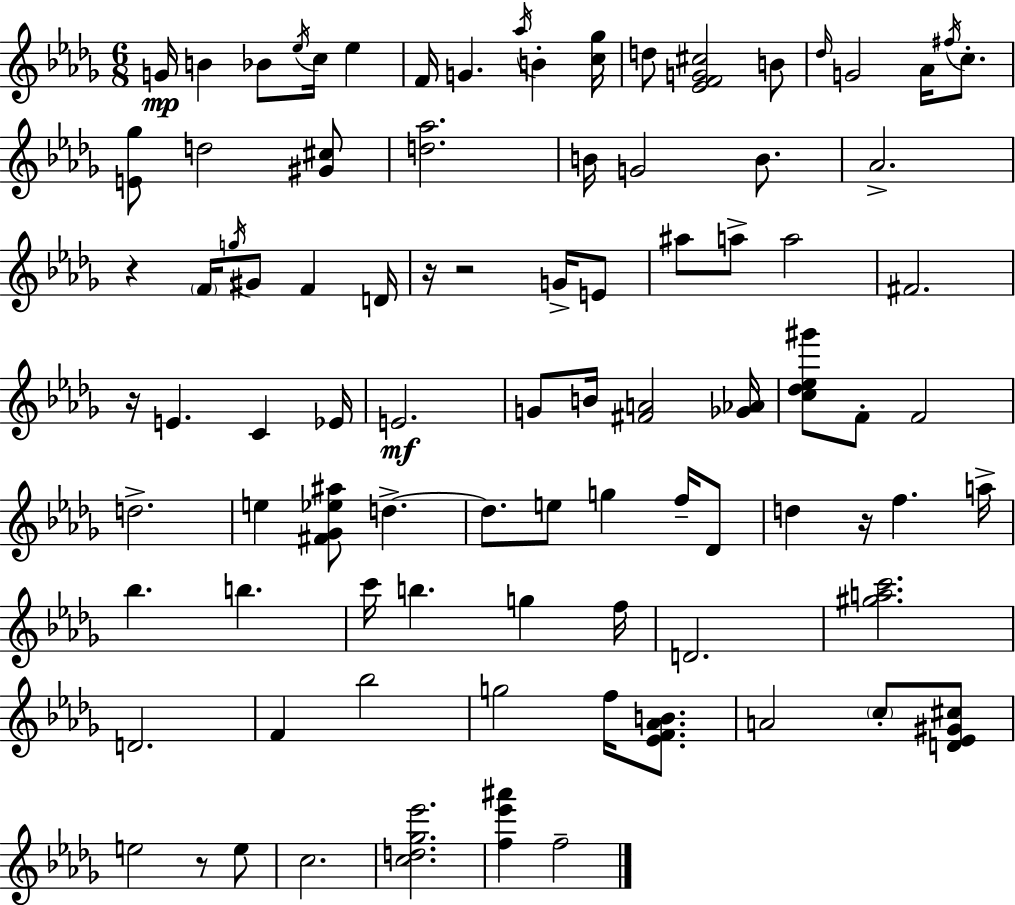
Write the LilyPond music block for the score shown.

{
  \clef treble
  \numericTimeSignature
  \time 6/8
  \key bes \minor
  g'16\mp b'4 bes'8 \acciaccatura { ees''16 } c''16 ees''4 | f'16 g'4. \acciaccatura { aes''16 } b'4-. <c'' ges''>16 | d''8 <ees' f' g' cis''>2 b'8 | \grace { des''16 } g'2 aes'16 \acciaccatura { fis''16 } c''8.-. | \break <e' ges''>8 d''2 <gis' cis''>8 | <d'' aes''>2. | b'16 g'2 b'8. | aes'2.-> | \break r4 \parenthesize f'16 \acciaccatura { g''16 } gis'8 f'4 d'16 | r16 r2 g'16-> e'8 | ais''8 a''8-> a''2 | fis'2. | \break r16 e'4. c'4 ees'16 | e'2.\mf | g'8 b'16 <fis' a'>2 <ges' aes'>16 | <c'' des'' ees'' gis'''>8 f'8-. f'2 | \break d''2.-> | e''4 <fis' ges' ees'' ais''>8 d''4.->~ | d''8. e''8 g''4 f''16-- des'8 | d''4 r16 f''4. a''16-> | \break bes''4. b''4. | c'''16 b''4. g''4 f''16 | d'2. | <gis'' a'' c'''>2. | \break d'2. | f'4 bes''2 | g''2 f''16 <ees' f' aes' b'>8. | a'2 \parenthesize c''8-. <d' ees' gis' cis''>8 | \break e''2 r8 e''8 | c''2. | <c'' d'' ges'' ees'''>2. | <f'' ees''' ais'''>4 f''2-- | \break \bar "|."
}